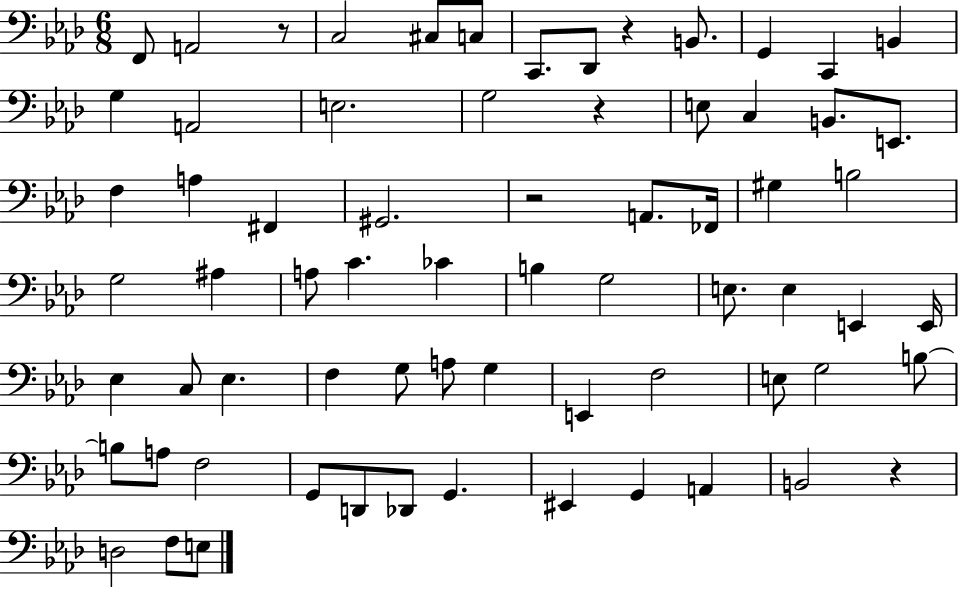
X:1
T:
M:6/8
L:1/8
K:Ab clef=bass
F,, =A,,4 z | C,4 ^C, =C, | C,,3/2 D,, z2 =B,,3/2 | G,,2 C,,2 =B,,2 |
G,2 =A,,4 | =E,6 | G,4 z2 | =E, C,2 =B,,3/2 =E,,3/2 |
F,2 =A,2 ^F,,2 | ^G,,6 | z4 =A,,3/2 _F,,/2 | ^G,2 =B,4 |
G,4 ^A,2 | =A, C3 _C2 | =B,2 G,4 | =E,3/2 =E,2 =E,,2 =E,,/2 |
E,2 C, E,3 | F,2 G, =A, G,2 | =E,,2 F,4 | =E, G,4 =B,- |
=B, =A, F,4 | G,, =D,, _D,, G,,3 | ^E,,2 G,,2 =A,,2 | =B,,4 z2 |
=D,4 F, =E, |]